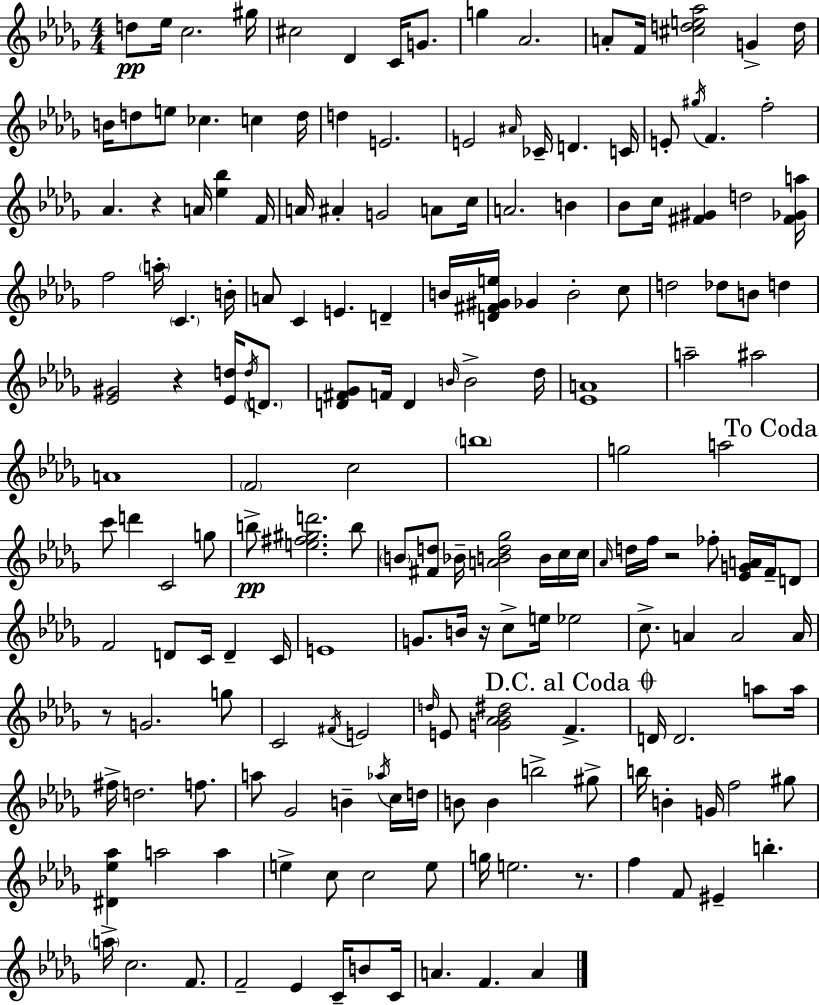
{
  \clef treble
  \numericTimeSignature
  \time 4/4
  \key bes \minor
  d''8\pp ees''16 c''2. gis''16 | cis''2 des'4 c'16 g'8. | g''4 aes'2. | a'8-. f'16 <cis'' d'' e'' aes''>2 g'4-> d''16 | \break b'16 d''8 e''8 ces''4. c''4 d''16 | d''4 e'2. | e'2 \grace { ais'16 } ces'16-- d'4. c'16 | e'8-. \acciaccatura { gis''16 } f'4. f''2-. | \break aes'4. r4 a'16 <ees'' bes''>4 f'16 | a'16 ais'4-. g'2 a'8 c''16 | a'2. b'4 | bes'8 c''16 <fis' gis'>4 d''2 <fis' ges' a''>16 | \break f''2 \parenthesize a''16-. \parenthesize c'4. b'16-. | a'8 c'4 e'4. d'4-- | b'16 <d' fis' gis' e''>16 ges'4 b'2-. c''8 | d''2 des''8 b'8 d''4 | \break <ees' gis'>2 r4 <ees' d''>16 \acciaccatura { d''16 } \parenthesize d'8. | <d' fis' ges'>8 f'16 d'4 \grace { b'16 } b'2-> des''16 | <ees' a'>1 | a''2-- ais''2 | \break a'1 | \parenthesize f'2 c''2 | \parenthesize b''1 | g''2 a''2 | \break \once \override Score.RehearsalMark.break-visibility = #begin-of-line-invisible \once \override Score.RehearsalMark.self-alignment-X = #RIGHT \mark "To Coda" c'''8 d'''4 c'2 g''8 | b''8->\pp <e'' fis'' gis'' d'''>2. b''8 | \parenthesize b'8 <fis' d''>8 bes'16-- <a' b' d'' ges''>2 b'16 c''16 c''16 | \grace { aes'16 } d''16 f''16 r2 fes''8-. <ees' g' a'>16 f'16-- d'8 | \break f'2 d'8 c'16 d'4-- c'16 | e'1 | g'8. b'16 r16 c''8-> e''16 ees''2 | c''8.-> a'4 a'2 a'16 | \break r8 g'2. g''8 | c'2 \acciaccatura { fis'16 } e'2 | \grace { d''16 } e'8 <g' aes' bes' dis''>2 f'4.-> | \once \override Score.RehearsalMark.break-visibility = #begin-of-line-invisible \once \override Score.RehearsalMark.self-alignment-X = #RIGHT \mark "D.C. al Coda" <>^\markup { \musicglyph "scripts.coda" } d'16 d'2. a''8 a''16 | \break fis''16-> d''2. f''8. | a''8 ges'2 b'4-- \acciaccatura { aes''16 } c''16 d''16 | b'8 b'4 b''2-> gis''8-> | b''16 b'4-. g'16 f''2 gis''8 | \break <dis' ees'' aes''>4 a''2 a''4 | e''4-> c''8 c''2 e''8 | g''16 e''2. r8. | f''4 f'8 eis'4-- b''4.-. | \break \parenthesize a''16-> c''2. f'8. | f'2-- ees'4 c'16-- b'8 c'16 | a'4. f'4. a'4 | \bar "|."
}